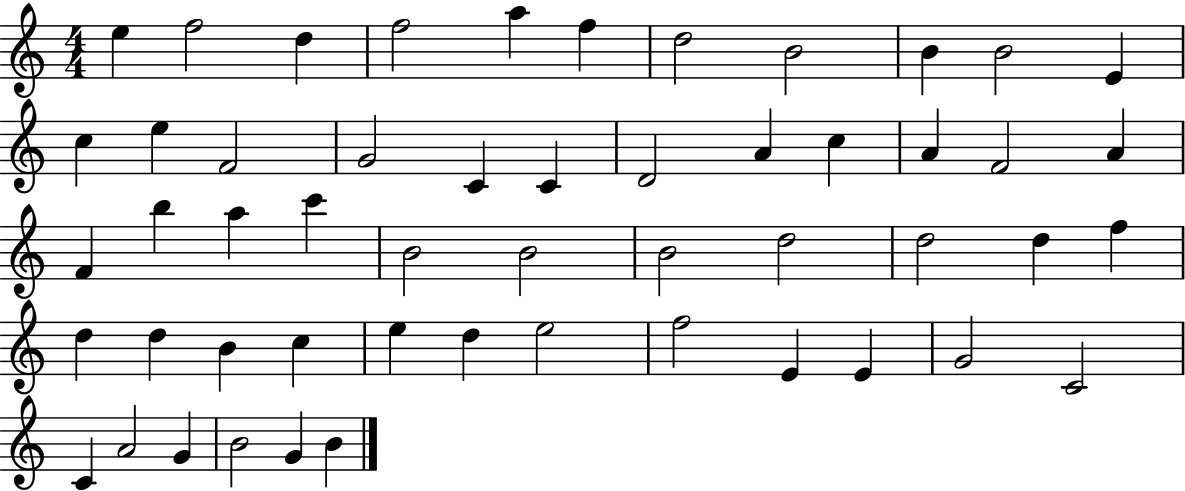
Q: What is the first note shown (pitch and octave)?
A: E5